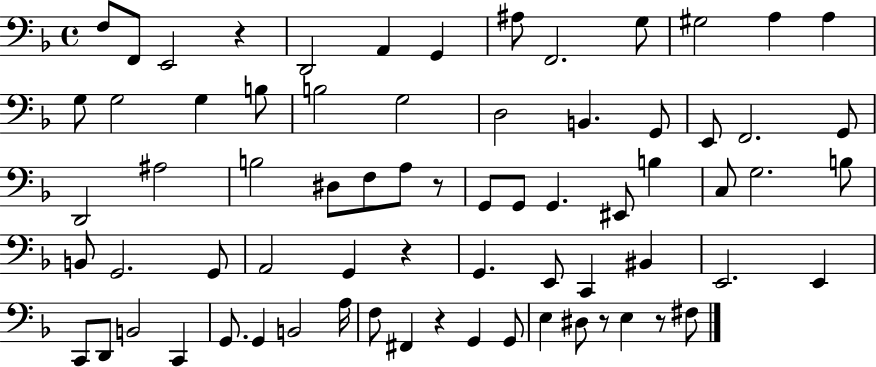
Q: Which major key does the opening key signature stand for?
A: F major